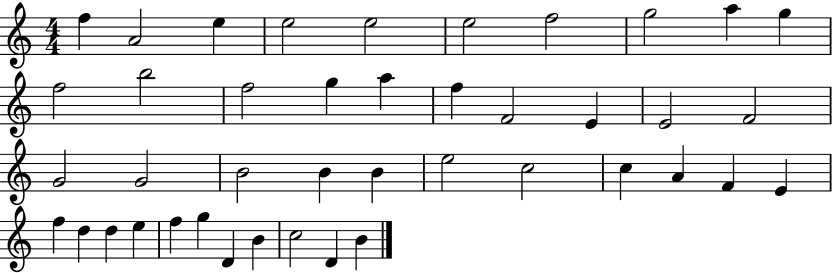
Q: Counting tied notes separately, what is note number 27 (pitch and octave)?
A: C5